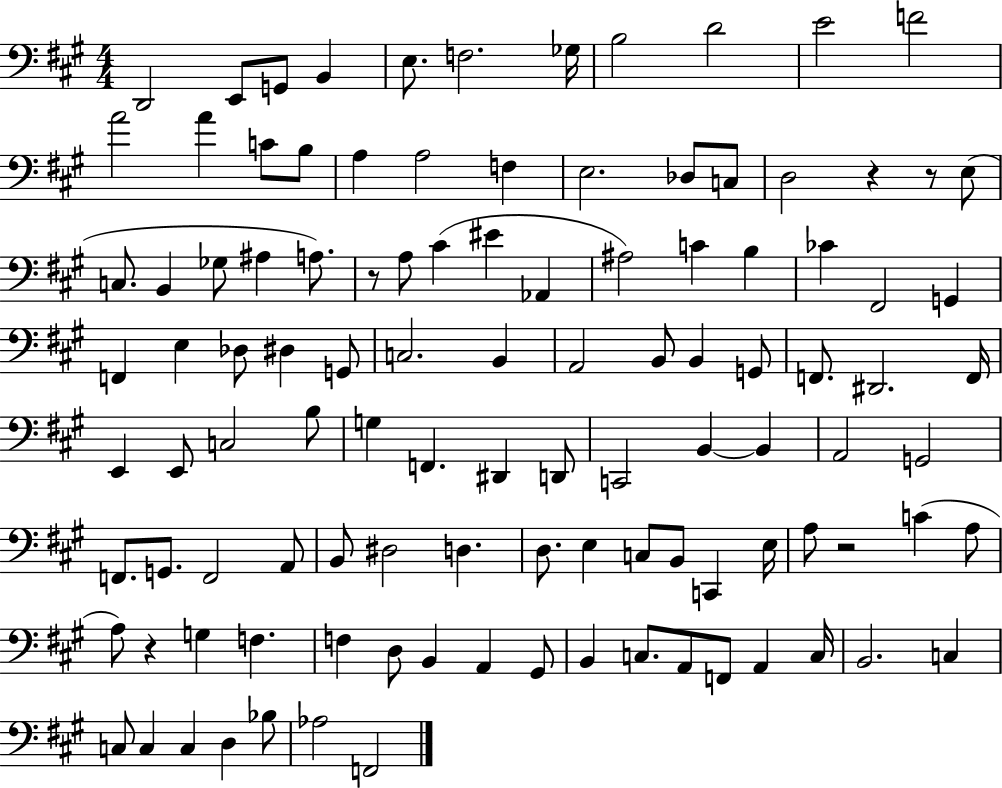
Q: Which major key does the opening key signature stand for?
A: A major